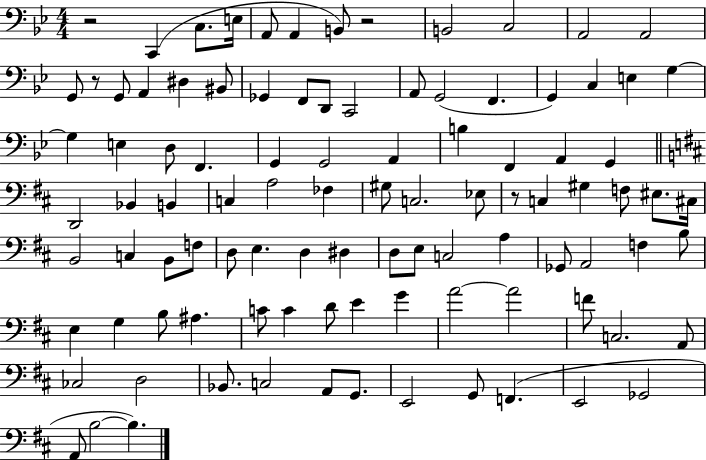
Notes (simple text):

R/h C2/q C3/e. E3/s A2/e A2/q B2/e R/h B2/h C3/h A2/h A2/h G2/e R/e G2/e A2/q D#3/q B#2/e Gb2/q F2/e D2/e C2/h A2/e G2/h F2/q. G2/q C3/q E3/q G3/q G3/q E3/q D3/e F2/q. G2/q G2/h A2/q B3/q F2/q A2/q G2/q D2/h Bb2/q B2/q C3/q A3/h Fb3/q G#3/e C3/h. Eb3/e R/e C3/q G#3/q F3/e E#3/e. C#3/s B2/h C3/q B2/e F3/e D3/e E3/q. D3/q D#3/q D3/e E3/e C3/h A3/q Gb2/e A2/h F3/q B3/e E3/q G3/q B3/e A#3/q. C4/e C4/q D4/e E4/q G4/q A4/h A4/h F4/e C3/h. A2/e Cb3/h D3/h Bb2/e. C3/h A2/e G2/e. E2/h G2/e F2/q. E2/h Gb2/h A2/e B3/h B3/q.